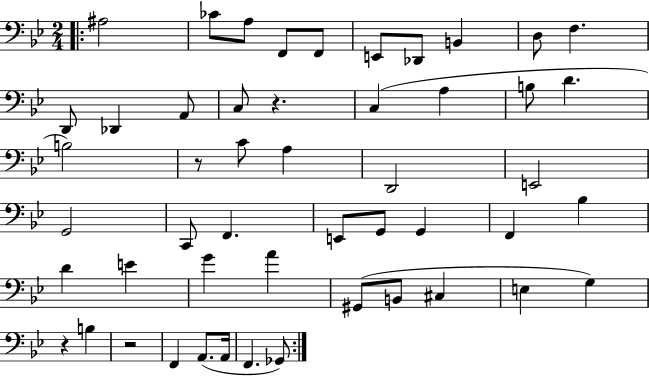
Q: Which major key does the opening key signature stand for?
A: Bb major